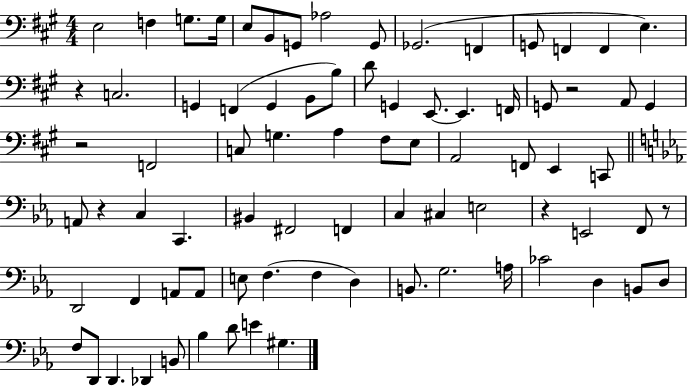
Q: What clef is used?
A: bass